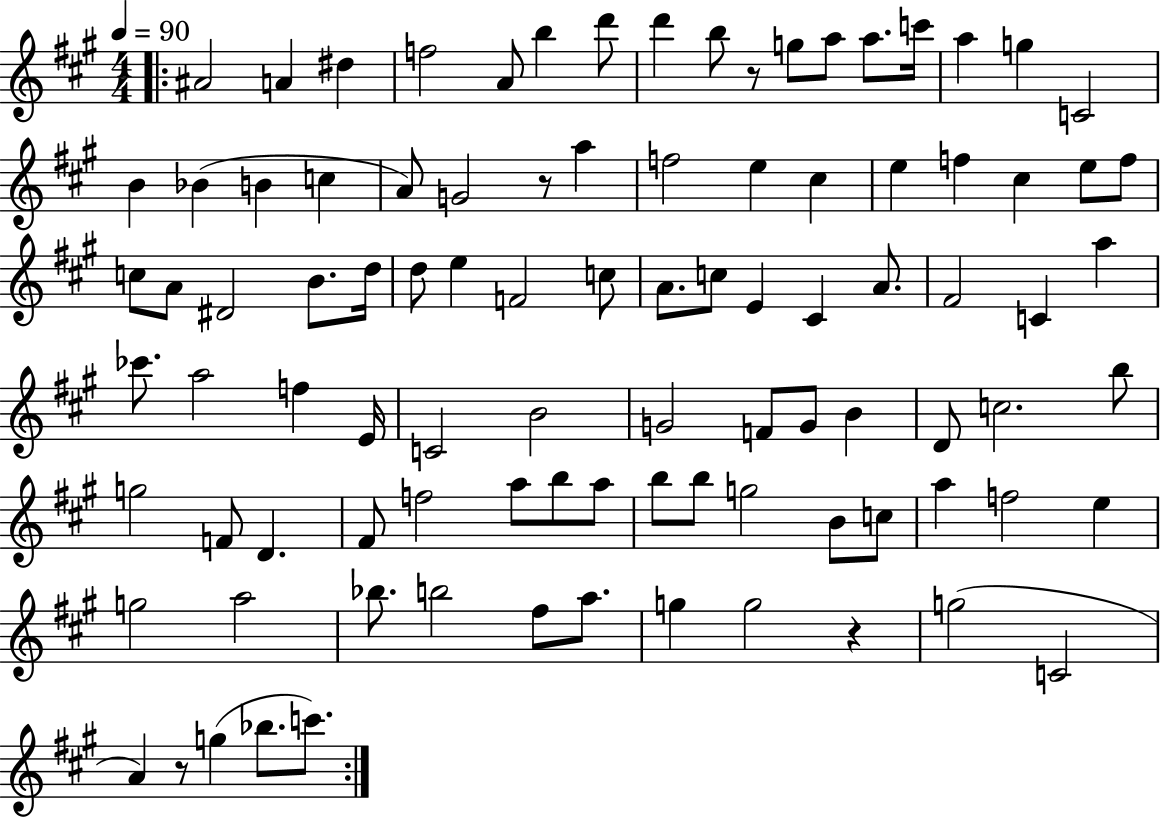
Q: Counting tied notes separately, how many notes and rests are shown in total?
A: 95